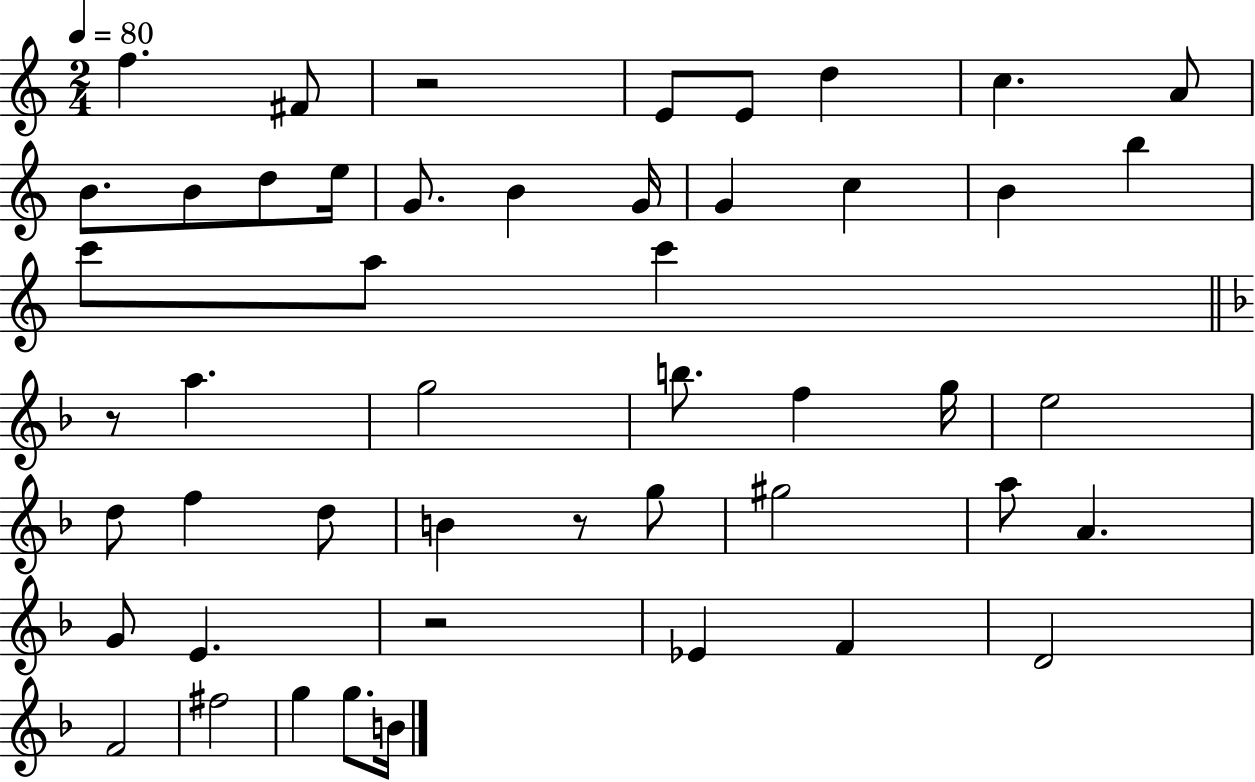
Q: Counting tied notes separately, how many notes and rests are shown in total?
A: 49